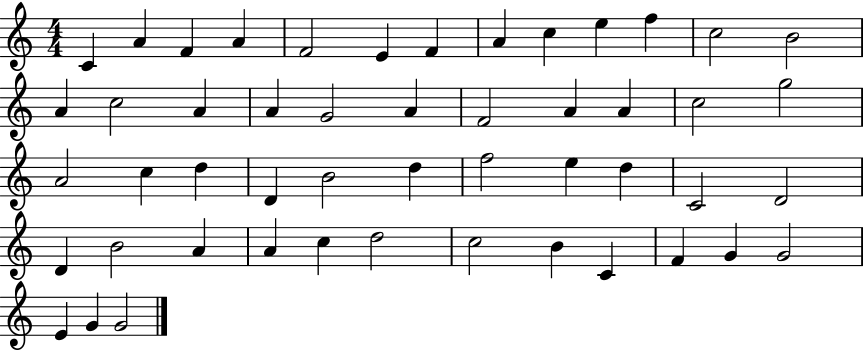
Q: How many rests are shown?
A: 0